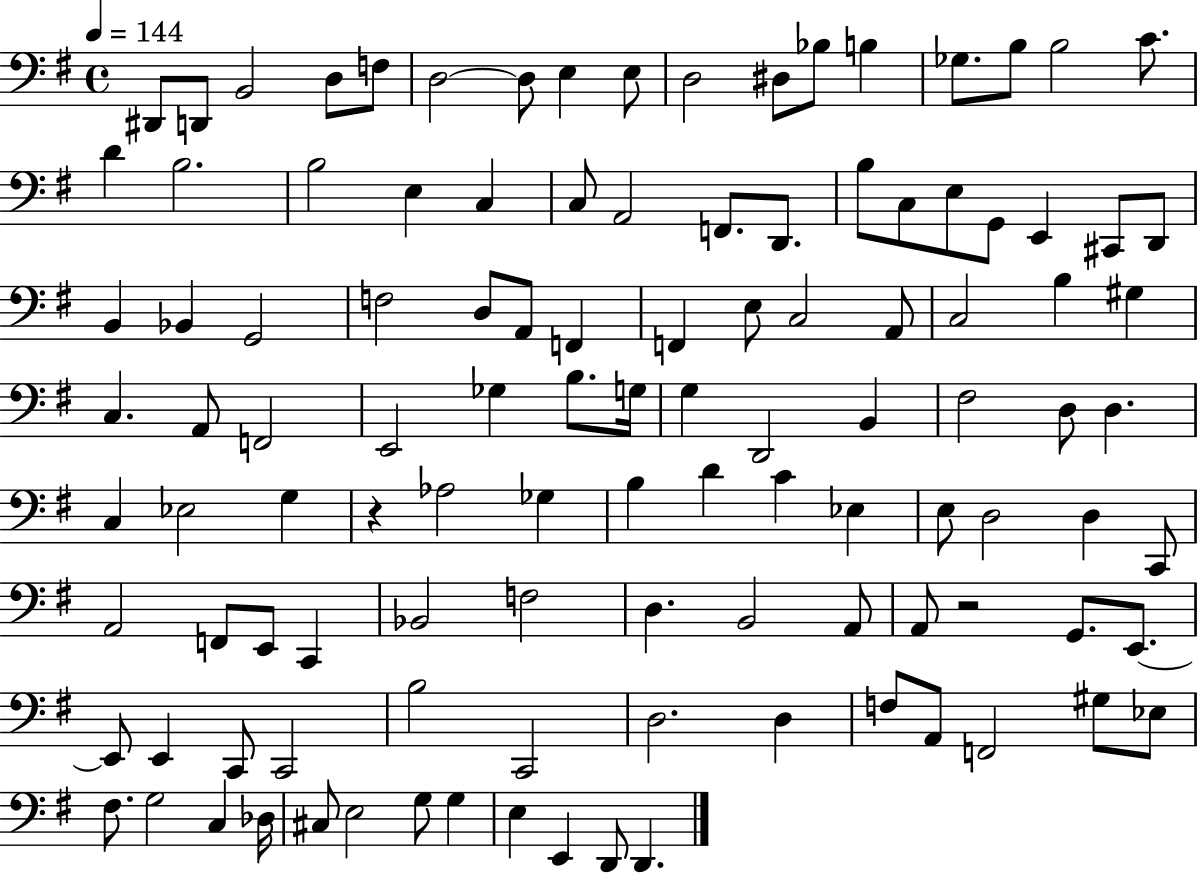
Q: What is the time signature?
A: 4/4